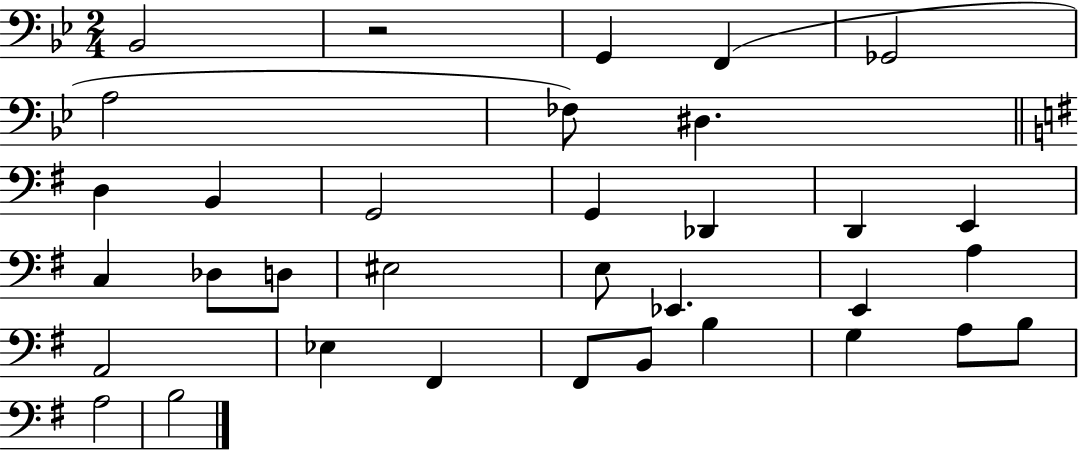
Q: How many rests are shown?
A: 1